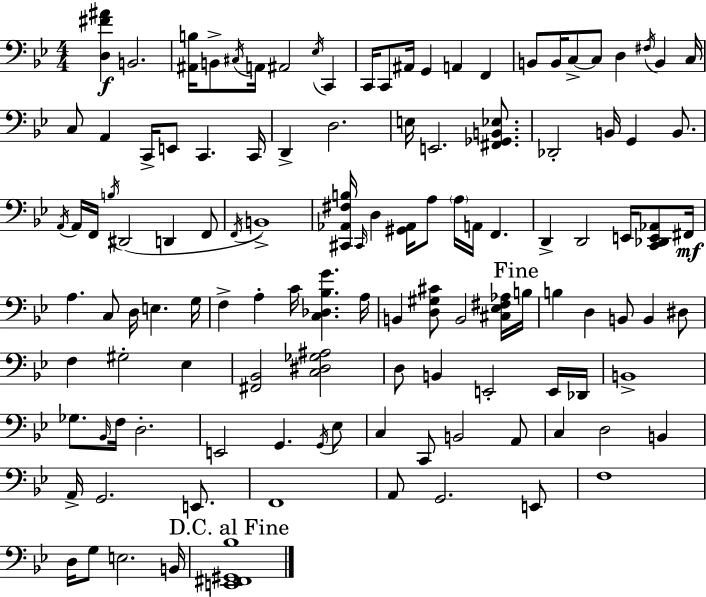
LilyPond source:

{
  \clef bass
  \numericTimeSignature
  \time 4/4
  \key g \minor
  <d fis' ais'>4\f b,2. | <ais, b>16 b,8-> \acciaccatura { cis16 } a,16 ais,2 \acciaccatura { ees16 } c,4 | c,16 c,8 ais,16 g,4 a,4 f,4 | b,8 b,16 c8->~ c8 d4 \acciaccatura { fis16 } b,4 c16 | \break c8 a,4 c,16-> e,8 c,4. c,16 | d,4-> d2. | e16 e,2. <fis, ges, b, ees>8. | des,2-. b,16 g,4 b,8. | \break \acciaccatura { a,16 } a,16 f,16 \acciaccatura { b16 } dis,2( d,4 f,8 | \acciaccatura { f,16 }) b,1-> | <cis, aes, fis b>16 \grace { cis,16 } d4 <gis, aes,>16 a8 \parenthesize a16 a,16 f,4. | d,4-> d,2 e,16 <c, des, e, aes,>8 fis,16\mf | \break a4. c8 d16 e4. g16 | f4-> a4-. c'16 <c des bes g'>4. a16 | b,4 <d gis cis'>8 b,2 <cis ees fis aes>16 b16 | \once \override Score.RehearsalMark.break-visibility = #begin-of-line-invisible \once \override Score.RehearsalMark.self-alignment-X = #RIGHT \mark "Fine" b4 d4 b,8 b,4 dis8 | \break f4 gis2-. ees4 | <fis, bes,>2 <c dis ges ais>2 | d8 b,4 e,2-. e,16 des,16 | b,1-> | \break ges8. \grace { bes,16 } f16 d2.-. | e,2 g,4. \acciaccatura { g,16 } ees8 | c4 c,8 b,2 a,8 | c4 d2 b,4 | \break a,16-> g,2. e,8. | f,1 | a,8 g,2. e,8 | f1 | \break d16 g8 e2. b,16 | <e, fis, gis, bes>1 | \once \override Score.RehearsalMark.break-visibility = #begin-of-line-invisible \once \override Score.RehearsalMark.self-alignment-X = #RIGHT \mark "D.C. al Fine" \bar "|."
}